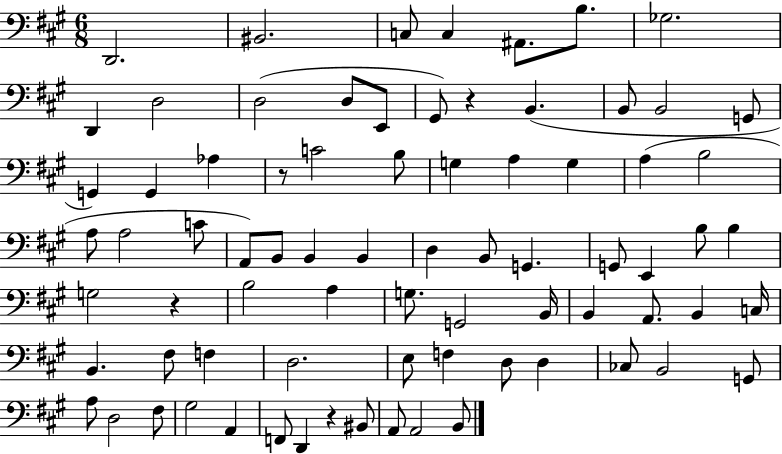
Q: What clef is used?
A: bass